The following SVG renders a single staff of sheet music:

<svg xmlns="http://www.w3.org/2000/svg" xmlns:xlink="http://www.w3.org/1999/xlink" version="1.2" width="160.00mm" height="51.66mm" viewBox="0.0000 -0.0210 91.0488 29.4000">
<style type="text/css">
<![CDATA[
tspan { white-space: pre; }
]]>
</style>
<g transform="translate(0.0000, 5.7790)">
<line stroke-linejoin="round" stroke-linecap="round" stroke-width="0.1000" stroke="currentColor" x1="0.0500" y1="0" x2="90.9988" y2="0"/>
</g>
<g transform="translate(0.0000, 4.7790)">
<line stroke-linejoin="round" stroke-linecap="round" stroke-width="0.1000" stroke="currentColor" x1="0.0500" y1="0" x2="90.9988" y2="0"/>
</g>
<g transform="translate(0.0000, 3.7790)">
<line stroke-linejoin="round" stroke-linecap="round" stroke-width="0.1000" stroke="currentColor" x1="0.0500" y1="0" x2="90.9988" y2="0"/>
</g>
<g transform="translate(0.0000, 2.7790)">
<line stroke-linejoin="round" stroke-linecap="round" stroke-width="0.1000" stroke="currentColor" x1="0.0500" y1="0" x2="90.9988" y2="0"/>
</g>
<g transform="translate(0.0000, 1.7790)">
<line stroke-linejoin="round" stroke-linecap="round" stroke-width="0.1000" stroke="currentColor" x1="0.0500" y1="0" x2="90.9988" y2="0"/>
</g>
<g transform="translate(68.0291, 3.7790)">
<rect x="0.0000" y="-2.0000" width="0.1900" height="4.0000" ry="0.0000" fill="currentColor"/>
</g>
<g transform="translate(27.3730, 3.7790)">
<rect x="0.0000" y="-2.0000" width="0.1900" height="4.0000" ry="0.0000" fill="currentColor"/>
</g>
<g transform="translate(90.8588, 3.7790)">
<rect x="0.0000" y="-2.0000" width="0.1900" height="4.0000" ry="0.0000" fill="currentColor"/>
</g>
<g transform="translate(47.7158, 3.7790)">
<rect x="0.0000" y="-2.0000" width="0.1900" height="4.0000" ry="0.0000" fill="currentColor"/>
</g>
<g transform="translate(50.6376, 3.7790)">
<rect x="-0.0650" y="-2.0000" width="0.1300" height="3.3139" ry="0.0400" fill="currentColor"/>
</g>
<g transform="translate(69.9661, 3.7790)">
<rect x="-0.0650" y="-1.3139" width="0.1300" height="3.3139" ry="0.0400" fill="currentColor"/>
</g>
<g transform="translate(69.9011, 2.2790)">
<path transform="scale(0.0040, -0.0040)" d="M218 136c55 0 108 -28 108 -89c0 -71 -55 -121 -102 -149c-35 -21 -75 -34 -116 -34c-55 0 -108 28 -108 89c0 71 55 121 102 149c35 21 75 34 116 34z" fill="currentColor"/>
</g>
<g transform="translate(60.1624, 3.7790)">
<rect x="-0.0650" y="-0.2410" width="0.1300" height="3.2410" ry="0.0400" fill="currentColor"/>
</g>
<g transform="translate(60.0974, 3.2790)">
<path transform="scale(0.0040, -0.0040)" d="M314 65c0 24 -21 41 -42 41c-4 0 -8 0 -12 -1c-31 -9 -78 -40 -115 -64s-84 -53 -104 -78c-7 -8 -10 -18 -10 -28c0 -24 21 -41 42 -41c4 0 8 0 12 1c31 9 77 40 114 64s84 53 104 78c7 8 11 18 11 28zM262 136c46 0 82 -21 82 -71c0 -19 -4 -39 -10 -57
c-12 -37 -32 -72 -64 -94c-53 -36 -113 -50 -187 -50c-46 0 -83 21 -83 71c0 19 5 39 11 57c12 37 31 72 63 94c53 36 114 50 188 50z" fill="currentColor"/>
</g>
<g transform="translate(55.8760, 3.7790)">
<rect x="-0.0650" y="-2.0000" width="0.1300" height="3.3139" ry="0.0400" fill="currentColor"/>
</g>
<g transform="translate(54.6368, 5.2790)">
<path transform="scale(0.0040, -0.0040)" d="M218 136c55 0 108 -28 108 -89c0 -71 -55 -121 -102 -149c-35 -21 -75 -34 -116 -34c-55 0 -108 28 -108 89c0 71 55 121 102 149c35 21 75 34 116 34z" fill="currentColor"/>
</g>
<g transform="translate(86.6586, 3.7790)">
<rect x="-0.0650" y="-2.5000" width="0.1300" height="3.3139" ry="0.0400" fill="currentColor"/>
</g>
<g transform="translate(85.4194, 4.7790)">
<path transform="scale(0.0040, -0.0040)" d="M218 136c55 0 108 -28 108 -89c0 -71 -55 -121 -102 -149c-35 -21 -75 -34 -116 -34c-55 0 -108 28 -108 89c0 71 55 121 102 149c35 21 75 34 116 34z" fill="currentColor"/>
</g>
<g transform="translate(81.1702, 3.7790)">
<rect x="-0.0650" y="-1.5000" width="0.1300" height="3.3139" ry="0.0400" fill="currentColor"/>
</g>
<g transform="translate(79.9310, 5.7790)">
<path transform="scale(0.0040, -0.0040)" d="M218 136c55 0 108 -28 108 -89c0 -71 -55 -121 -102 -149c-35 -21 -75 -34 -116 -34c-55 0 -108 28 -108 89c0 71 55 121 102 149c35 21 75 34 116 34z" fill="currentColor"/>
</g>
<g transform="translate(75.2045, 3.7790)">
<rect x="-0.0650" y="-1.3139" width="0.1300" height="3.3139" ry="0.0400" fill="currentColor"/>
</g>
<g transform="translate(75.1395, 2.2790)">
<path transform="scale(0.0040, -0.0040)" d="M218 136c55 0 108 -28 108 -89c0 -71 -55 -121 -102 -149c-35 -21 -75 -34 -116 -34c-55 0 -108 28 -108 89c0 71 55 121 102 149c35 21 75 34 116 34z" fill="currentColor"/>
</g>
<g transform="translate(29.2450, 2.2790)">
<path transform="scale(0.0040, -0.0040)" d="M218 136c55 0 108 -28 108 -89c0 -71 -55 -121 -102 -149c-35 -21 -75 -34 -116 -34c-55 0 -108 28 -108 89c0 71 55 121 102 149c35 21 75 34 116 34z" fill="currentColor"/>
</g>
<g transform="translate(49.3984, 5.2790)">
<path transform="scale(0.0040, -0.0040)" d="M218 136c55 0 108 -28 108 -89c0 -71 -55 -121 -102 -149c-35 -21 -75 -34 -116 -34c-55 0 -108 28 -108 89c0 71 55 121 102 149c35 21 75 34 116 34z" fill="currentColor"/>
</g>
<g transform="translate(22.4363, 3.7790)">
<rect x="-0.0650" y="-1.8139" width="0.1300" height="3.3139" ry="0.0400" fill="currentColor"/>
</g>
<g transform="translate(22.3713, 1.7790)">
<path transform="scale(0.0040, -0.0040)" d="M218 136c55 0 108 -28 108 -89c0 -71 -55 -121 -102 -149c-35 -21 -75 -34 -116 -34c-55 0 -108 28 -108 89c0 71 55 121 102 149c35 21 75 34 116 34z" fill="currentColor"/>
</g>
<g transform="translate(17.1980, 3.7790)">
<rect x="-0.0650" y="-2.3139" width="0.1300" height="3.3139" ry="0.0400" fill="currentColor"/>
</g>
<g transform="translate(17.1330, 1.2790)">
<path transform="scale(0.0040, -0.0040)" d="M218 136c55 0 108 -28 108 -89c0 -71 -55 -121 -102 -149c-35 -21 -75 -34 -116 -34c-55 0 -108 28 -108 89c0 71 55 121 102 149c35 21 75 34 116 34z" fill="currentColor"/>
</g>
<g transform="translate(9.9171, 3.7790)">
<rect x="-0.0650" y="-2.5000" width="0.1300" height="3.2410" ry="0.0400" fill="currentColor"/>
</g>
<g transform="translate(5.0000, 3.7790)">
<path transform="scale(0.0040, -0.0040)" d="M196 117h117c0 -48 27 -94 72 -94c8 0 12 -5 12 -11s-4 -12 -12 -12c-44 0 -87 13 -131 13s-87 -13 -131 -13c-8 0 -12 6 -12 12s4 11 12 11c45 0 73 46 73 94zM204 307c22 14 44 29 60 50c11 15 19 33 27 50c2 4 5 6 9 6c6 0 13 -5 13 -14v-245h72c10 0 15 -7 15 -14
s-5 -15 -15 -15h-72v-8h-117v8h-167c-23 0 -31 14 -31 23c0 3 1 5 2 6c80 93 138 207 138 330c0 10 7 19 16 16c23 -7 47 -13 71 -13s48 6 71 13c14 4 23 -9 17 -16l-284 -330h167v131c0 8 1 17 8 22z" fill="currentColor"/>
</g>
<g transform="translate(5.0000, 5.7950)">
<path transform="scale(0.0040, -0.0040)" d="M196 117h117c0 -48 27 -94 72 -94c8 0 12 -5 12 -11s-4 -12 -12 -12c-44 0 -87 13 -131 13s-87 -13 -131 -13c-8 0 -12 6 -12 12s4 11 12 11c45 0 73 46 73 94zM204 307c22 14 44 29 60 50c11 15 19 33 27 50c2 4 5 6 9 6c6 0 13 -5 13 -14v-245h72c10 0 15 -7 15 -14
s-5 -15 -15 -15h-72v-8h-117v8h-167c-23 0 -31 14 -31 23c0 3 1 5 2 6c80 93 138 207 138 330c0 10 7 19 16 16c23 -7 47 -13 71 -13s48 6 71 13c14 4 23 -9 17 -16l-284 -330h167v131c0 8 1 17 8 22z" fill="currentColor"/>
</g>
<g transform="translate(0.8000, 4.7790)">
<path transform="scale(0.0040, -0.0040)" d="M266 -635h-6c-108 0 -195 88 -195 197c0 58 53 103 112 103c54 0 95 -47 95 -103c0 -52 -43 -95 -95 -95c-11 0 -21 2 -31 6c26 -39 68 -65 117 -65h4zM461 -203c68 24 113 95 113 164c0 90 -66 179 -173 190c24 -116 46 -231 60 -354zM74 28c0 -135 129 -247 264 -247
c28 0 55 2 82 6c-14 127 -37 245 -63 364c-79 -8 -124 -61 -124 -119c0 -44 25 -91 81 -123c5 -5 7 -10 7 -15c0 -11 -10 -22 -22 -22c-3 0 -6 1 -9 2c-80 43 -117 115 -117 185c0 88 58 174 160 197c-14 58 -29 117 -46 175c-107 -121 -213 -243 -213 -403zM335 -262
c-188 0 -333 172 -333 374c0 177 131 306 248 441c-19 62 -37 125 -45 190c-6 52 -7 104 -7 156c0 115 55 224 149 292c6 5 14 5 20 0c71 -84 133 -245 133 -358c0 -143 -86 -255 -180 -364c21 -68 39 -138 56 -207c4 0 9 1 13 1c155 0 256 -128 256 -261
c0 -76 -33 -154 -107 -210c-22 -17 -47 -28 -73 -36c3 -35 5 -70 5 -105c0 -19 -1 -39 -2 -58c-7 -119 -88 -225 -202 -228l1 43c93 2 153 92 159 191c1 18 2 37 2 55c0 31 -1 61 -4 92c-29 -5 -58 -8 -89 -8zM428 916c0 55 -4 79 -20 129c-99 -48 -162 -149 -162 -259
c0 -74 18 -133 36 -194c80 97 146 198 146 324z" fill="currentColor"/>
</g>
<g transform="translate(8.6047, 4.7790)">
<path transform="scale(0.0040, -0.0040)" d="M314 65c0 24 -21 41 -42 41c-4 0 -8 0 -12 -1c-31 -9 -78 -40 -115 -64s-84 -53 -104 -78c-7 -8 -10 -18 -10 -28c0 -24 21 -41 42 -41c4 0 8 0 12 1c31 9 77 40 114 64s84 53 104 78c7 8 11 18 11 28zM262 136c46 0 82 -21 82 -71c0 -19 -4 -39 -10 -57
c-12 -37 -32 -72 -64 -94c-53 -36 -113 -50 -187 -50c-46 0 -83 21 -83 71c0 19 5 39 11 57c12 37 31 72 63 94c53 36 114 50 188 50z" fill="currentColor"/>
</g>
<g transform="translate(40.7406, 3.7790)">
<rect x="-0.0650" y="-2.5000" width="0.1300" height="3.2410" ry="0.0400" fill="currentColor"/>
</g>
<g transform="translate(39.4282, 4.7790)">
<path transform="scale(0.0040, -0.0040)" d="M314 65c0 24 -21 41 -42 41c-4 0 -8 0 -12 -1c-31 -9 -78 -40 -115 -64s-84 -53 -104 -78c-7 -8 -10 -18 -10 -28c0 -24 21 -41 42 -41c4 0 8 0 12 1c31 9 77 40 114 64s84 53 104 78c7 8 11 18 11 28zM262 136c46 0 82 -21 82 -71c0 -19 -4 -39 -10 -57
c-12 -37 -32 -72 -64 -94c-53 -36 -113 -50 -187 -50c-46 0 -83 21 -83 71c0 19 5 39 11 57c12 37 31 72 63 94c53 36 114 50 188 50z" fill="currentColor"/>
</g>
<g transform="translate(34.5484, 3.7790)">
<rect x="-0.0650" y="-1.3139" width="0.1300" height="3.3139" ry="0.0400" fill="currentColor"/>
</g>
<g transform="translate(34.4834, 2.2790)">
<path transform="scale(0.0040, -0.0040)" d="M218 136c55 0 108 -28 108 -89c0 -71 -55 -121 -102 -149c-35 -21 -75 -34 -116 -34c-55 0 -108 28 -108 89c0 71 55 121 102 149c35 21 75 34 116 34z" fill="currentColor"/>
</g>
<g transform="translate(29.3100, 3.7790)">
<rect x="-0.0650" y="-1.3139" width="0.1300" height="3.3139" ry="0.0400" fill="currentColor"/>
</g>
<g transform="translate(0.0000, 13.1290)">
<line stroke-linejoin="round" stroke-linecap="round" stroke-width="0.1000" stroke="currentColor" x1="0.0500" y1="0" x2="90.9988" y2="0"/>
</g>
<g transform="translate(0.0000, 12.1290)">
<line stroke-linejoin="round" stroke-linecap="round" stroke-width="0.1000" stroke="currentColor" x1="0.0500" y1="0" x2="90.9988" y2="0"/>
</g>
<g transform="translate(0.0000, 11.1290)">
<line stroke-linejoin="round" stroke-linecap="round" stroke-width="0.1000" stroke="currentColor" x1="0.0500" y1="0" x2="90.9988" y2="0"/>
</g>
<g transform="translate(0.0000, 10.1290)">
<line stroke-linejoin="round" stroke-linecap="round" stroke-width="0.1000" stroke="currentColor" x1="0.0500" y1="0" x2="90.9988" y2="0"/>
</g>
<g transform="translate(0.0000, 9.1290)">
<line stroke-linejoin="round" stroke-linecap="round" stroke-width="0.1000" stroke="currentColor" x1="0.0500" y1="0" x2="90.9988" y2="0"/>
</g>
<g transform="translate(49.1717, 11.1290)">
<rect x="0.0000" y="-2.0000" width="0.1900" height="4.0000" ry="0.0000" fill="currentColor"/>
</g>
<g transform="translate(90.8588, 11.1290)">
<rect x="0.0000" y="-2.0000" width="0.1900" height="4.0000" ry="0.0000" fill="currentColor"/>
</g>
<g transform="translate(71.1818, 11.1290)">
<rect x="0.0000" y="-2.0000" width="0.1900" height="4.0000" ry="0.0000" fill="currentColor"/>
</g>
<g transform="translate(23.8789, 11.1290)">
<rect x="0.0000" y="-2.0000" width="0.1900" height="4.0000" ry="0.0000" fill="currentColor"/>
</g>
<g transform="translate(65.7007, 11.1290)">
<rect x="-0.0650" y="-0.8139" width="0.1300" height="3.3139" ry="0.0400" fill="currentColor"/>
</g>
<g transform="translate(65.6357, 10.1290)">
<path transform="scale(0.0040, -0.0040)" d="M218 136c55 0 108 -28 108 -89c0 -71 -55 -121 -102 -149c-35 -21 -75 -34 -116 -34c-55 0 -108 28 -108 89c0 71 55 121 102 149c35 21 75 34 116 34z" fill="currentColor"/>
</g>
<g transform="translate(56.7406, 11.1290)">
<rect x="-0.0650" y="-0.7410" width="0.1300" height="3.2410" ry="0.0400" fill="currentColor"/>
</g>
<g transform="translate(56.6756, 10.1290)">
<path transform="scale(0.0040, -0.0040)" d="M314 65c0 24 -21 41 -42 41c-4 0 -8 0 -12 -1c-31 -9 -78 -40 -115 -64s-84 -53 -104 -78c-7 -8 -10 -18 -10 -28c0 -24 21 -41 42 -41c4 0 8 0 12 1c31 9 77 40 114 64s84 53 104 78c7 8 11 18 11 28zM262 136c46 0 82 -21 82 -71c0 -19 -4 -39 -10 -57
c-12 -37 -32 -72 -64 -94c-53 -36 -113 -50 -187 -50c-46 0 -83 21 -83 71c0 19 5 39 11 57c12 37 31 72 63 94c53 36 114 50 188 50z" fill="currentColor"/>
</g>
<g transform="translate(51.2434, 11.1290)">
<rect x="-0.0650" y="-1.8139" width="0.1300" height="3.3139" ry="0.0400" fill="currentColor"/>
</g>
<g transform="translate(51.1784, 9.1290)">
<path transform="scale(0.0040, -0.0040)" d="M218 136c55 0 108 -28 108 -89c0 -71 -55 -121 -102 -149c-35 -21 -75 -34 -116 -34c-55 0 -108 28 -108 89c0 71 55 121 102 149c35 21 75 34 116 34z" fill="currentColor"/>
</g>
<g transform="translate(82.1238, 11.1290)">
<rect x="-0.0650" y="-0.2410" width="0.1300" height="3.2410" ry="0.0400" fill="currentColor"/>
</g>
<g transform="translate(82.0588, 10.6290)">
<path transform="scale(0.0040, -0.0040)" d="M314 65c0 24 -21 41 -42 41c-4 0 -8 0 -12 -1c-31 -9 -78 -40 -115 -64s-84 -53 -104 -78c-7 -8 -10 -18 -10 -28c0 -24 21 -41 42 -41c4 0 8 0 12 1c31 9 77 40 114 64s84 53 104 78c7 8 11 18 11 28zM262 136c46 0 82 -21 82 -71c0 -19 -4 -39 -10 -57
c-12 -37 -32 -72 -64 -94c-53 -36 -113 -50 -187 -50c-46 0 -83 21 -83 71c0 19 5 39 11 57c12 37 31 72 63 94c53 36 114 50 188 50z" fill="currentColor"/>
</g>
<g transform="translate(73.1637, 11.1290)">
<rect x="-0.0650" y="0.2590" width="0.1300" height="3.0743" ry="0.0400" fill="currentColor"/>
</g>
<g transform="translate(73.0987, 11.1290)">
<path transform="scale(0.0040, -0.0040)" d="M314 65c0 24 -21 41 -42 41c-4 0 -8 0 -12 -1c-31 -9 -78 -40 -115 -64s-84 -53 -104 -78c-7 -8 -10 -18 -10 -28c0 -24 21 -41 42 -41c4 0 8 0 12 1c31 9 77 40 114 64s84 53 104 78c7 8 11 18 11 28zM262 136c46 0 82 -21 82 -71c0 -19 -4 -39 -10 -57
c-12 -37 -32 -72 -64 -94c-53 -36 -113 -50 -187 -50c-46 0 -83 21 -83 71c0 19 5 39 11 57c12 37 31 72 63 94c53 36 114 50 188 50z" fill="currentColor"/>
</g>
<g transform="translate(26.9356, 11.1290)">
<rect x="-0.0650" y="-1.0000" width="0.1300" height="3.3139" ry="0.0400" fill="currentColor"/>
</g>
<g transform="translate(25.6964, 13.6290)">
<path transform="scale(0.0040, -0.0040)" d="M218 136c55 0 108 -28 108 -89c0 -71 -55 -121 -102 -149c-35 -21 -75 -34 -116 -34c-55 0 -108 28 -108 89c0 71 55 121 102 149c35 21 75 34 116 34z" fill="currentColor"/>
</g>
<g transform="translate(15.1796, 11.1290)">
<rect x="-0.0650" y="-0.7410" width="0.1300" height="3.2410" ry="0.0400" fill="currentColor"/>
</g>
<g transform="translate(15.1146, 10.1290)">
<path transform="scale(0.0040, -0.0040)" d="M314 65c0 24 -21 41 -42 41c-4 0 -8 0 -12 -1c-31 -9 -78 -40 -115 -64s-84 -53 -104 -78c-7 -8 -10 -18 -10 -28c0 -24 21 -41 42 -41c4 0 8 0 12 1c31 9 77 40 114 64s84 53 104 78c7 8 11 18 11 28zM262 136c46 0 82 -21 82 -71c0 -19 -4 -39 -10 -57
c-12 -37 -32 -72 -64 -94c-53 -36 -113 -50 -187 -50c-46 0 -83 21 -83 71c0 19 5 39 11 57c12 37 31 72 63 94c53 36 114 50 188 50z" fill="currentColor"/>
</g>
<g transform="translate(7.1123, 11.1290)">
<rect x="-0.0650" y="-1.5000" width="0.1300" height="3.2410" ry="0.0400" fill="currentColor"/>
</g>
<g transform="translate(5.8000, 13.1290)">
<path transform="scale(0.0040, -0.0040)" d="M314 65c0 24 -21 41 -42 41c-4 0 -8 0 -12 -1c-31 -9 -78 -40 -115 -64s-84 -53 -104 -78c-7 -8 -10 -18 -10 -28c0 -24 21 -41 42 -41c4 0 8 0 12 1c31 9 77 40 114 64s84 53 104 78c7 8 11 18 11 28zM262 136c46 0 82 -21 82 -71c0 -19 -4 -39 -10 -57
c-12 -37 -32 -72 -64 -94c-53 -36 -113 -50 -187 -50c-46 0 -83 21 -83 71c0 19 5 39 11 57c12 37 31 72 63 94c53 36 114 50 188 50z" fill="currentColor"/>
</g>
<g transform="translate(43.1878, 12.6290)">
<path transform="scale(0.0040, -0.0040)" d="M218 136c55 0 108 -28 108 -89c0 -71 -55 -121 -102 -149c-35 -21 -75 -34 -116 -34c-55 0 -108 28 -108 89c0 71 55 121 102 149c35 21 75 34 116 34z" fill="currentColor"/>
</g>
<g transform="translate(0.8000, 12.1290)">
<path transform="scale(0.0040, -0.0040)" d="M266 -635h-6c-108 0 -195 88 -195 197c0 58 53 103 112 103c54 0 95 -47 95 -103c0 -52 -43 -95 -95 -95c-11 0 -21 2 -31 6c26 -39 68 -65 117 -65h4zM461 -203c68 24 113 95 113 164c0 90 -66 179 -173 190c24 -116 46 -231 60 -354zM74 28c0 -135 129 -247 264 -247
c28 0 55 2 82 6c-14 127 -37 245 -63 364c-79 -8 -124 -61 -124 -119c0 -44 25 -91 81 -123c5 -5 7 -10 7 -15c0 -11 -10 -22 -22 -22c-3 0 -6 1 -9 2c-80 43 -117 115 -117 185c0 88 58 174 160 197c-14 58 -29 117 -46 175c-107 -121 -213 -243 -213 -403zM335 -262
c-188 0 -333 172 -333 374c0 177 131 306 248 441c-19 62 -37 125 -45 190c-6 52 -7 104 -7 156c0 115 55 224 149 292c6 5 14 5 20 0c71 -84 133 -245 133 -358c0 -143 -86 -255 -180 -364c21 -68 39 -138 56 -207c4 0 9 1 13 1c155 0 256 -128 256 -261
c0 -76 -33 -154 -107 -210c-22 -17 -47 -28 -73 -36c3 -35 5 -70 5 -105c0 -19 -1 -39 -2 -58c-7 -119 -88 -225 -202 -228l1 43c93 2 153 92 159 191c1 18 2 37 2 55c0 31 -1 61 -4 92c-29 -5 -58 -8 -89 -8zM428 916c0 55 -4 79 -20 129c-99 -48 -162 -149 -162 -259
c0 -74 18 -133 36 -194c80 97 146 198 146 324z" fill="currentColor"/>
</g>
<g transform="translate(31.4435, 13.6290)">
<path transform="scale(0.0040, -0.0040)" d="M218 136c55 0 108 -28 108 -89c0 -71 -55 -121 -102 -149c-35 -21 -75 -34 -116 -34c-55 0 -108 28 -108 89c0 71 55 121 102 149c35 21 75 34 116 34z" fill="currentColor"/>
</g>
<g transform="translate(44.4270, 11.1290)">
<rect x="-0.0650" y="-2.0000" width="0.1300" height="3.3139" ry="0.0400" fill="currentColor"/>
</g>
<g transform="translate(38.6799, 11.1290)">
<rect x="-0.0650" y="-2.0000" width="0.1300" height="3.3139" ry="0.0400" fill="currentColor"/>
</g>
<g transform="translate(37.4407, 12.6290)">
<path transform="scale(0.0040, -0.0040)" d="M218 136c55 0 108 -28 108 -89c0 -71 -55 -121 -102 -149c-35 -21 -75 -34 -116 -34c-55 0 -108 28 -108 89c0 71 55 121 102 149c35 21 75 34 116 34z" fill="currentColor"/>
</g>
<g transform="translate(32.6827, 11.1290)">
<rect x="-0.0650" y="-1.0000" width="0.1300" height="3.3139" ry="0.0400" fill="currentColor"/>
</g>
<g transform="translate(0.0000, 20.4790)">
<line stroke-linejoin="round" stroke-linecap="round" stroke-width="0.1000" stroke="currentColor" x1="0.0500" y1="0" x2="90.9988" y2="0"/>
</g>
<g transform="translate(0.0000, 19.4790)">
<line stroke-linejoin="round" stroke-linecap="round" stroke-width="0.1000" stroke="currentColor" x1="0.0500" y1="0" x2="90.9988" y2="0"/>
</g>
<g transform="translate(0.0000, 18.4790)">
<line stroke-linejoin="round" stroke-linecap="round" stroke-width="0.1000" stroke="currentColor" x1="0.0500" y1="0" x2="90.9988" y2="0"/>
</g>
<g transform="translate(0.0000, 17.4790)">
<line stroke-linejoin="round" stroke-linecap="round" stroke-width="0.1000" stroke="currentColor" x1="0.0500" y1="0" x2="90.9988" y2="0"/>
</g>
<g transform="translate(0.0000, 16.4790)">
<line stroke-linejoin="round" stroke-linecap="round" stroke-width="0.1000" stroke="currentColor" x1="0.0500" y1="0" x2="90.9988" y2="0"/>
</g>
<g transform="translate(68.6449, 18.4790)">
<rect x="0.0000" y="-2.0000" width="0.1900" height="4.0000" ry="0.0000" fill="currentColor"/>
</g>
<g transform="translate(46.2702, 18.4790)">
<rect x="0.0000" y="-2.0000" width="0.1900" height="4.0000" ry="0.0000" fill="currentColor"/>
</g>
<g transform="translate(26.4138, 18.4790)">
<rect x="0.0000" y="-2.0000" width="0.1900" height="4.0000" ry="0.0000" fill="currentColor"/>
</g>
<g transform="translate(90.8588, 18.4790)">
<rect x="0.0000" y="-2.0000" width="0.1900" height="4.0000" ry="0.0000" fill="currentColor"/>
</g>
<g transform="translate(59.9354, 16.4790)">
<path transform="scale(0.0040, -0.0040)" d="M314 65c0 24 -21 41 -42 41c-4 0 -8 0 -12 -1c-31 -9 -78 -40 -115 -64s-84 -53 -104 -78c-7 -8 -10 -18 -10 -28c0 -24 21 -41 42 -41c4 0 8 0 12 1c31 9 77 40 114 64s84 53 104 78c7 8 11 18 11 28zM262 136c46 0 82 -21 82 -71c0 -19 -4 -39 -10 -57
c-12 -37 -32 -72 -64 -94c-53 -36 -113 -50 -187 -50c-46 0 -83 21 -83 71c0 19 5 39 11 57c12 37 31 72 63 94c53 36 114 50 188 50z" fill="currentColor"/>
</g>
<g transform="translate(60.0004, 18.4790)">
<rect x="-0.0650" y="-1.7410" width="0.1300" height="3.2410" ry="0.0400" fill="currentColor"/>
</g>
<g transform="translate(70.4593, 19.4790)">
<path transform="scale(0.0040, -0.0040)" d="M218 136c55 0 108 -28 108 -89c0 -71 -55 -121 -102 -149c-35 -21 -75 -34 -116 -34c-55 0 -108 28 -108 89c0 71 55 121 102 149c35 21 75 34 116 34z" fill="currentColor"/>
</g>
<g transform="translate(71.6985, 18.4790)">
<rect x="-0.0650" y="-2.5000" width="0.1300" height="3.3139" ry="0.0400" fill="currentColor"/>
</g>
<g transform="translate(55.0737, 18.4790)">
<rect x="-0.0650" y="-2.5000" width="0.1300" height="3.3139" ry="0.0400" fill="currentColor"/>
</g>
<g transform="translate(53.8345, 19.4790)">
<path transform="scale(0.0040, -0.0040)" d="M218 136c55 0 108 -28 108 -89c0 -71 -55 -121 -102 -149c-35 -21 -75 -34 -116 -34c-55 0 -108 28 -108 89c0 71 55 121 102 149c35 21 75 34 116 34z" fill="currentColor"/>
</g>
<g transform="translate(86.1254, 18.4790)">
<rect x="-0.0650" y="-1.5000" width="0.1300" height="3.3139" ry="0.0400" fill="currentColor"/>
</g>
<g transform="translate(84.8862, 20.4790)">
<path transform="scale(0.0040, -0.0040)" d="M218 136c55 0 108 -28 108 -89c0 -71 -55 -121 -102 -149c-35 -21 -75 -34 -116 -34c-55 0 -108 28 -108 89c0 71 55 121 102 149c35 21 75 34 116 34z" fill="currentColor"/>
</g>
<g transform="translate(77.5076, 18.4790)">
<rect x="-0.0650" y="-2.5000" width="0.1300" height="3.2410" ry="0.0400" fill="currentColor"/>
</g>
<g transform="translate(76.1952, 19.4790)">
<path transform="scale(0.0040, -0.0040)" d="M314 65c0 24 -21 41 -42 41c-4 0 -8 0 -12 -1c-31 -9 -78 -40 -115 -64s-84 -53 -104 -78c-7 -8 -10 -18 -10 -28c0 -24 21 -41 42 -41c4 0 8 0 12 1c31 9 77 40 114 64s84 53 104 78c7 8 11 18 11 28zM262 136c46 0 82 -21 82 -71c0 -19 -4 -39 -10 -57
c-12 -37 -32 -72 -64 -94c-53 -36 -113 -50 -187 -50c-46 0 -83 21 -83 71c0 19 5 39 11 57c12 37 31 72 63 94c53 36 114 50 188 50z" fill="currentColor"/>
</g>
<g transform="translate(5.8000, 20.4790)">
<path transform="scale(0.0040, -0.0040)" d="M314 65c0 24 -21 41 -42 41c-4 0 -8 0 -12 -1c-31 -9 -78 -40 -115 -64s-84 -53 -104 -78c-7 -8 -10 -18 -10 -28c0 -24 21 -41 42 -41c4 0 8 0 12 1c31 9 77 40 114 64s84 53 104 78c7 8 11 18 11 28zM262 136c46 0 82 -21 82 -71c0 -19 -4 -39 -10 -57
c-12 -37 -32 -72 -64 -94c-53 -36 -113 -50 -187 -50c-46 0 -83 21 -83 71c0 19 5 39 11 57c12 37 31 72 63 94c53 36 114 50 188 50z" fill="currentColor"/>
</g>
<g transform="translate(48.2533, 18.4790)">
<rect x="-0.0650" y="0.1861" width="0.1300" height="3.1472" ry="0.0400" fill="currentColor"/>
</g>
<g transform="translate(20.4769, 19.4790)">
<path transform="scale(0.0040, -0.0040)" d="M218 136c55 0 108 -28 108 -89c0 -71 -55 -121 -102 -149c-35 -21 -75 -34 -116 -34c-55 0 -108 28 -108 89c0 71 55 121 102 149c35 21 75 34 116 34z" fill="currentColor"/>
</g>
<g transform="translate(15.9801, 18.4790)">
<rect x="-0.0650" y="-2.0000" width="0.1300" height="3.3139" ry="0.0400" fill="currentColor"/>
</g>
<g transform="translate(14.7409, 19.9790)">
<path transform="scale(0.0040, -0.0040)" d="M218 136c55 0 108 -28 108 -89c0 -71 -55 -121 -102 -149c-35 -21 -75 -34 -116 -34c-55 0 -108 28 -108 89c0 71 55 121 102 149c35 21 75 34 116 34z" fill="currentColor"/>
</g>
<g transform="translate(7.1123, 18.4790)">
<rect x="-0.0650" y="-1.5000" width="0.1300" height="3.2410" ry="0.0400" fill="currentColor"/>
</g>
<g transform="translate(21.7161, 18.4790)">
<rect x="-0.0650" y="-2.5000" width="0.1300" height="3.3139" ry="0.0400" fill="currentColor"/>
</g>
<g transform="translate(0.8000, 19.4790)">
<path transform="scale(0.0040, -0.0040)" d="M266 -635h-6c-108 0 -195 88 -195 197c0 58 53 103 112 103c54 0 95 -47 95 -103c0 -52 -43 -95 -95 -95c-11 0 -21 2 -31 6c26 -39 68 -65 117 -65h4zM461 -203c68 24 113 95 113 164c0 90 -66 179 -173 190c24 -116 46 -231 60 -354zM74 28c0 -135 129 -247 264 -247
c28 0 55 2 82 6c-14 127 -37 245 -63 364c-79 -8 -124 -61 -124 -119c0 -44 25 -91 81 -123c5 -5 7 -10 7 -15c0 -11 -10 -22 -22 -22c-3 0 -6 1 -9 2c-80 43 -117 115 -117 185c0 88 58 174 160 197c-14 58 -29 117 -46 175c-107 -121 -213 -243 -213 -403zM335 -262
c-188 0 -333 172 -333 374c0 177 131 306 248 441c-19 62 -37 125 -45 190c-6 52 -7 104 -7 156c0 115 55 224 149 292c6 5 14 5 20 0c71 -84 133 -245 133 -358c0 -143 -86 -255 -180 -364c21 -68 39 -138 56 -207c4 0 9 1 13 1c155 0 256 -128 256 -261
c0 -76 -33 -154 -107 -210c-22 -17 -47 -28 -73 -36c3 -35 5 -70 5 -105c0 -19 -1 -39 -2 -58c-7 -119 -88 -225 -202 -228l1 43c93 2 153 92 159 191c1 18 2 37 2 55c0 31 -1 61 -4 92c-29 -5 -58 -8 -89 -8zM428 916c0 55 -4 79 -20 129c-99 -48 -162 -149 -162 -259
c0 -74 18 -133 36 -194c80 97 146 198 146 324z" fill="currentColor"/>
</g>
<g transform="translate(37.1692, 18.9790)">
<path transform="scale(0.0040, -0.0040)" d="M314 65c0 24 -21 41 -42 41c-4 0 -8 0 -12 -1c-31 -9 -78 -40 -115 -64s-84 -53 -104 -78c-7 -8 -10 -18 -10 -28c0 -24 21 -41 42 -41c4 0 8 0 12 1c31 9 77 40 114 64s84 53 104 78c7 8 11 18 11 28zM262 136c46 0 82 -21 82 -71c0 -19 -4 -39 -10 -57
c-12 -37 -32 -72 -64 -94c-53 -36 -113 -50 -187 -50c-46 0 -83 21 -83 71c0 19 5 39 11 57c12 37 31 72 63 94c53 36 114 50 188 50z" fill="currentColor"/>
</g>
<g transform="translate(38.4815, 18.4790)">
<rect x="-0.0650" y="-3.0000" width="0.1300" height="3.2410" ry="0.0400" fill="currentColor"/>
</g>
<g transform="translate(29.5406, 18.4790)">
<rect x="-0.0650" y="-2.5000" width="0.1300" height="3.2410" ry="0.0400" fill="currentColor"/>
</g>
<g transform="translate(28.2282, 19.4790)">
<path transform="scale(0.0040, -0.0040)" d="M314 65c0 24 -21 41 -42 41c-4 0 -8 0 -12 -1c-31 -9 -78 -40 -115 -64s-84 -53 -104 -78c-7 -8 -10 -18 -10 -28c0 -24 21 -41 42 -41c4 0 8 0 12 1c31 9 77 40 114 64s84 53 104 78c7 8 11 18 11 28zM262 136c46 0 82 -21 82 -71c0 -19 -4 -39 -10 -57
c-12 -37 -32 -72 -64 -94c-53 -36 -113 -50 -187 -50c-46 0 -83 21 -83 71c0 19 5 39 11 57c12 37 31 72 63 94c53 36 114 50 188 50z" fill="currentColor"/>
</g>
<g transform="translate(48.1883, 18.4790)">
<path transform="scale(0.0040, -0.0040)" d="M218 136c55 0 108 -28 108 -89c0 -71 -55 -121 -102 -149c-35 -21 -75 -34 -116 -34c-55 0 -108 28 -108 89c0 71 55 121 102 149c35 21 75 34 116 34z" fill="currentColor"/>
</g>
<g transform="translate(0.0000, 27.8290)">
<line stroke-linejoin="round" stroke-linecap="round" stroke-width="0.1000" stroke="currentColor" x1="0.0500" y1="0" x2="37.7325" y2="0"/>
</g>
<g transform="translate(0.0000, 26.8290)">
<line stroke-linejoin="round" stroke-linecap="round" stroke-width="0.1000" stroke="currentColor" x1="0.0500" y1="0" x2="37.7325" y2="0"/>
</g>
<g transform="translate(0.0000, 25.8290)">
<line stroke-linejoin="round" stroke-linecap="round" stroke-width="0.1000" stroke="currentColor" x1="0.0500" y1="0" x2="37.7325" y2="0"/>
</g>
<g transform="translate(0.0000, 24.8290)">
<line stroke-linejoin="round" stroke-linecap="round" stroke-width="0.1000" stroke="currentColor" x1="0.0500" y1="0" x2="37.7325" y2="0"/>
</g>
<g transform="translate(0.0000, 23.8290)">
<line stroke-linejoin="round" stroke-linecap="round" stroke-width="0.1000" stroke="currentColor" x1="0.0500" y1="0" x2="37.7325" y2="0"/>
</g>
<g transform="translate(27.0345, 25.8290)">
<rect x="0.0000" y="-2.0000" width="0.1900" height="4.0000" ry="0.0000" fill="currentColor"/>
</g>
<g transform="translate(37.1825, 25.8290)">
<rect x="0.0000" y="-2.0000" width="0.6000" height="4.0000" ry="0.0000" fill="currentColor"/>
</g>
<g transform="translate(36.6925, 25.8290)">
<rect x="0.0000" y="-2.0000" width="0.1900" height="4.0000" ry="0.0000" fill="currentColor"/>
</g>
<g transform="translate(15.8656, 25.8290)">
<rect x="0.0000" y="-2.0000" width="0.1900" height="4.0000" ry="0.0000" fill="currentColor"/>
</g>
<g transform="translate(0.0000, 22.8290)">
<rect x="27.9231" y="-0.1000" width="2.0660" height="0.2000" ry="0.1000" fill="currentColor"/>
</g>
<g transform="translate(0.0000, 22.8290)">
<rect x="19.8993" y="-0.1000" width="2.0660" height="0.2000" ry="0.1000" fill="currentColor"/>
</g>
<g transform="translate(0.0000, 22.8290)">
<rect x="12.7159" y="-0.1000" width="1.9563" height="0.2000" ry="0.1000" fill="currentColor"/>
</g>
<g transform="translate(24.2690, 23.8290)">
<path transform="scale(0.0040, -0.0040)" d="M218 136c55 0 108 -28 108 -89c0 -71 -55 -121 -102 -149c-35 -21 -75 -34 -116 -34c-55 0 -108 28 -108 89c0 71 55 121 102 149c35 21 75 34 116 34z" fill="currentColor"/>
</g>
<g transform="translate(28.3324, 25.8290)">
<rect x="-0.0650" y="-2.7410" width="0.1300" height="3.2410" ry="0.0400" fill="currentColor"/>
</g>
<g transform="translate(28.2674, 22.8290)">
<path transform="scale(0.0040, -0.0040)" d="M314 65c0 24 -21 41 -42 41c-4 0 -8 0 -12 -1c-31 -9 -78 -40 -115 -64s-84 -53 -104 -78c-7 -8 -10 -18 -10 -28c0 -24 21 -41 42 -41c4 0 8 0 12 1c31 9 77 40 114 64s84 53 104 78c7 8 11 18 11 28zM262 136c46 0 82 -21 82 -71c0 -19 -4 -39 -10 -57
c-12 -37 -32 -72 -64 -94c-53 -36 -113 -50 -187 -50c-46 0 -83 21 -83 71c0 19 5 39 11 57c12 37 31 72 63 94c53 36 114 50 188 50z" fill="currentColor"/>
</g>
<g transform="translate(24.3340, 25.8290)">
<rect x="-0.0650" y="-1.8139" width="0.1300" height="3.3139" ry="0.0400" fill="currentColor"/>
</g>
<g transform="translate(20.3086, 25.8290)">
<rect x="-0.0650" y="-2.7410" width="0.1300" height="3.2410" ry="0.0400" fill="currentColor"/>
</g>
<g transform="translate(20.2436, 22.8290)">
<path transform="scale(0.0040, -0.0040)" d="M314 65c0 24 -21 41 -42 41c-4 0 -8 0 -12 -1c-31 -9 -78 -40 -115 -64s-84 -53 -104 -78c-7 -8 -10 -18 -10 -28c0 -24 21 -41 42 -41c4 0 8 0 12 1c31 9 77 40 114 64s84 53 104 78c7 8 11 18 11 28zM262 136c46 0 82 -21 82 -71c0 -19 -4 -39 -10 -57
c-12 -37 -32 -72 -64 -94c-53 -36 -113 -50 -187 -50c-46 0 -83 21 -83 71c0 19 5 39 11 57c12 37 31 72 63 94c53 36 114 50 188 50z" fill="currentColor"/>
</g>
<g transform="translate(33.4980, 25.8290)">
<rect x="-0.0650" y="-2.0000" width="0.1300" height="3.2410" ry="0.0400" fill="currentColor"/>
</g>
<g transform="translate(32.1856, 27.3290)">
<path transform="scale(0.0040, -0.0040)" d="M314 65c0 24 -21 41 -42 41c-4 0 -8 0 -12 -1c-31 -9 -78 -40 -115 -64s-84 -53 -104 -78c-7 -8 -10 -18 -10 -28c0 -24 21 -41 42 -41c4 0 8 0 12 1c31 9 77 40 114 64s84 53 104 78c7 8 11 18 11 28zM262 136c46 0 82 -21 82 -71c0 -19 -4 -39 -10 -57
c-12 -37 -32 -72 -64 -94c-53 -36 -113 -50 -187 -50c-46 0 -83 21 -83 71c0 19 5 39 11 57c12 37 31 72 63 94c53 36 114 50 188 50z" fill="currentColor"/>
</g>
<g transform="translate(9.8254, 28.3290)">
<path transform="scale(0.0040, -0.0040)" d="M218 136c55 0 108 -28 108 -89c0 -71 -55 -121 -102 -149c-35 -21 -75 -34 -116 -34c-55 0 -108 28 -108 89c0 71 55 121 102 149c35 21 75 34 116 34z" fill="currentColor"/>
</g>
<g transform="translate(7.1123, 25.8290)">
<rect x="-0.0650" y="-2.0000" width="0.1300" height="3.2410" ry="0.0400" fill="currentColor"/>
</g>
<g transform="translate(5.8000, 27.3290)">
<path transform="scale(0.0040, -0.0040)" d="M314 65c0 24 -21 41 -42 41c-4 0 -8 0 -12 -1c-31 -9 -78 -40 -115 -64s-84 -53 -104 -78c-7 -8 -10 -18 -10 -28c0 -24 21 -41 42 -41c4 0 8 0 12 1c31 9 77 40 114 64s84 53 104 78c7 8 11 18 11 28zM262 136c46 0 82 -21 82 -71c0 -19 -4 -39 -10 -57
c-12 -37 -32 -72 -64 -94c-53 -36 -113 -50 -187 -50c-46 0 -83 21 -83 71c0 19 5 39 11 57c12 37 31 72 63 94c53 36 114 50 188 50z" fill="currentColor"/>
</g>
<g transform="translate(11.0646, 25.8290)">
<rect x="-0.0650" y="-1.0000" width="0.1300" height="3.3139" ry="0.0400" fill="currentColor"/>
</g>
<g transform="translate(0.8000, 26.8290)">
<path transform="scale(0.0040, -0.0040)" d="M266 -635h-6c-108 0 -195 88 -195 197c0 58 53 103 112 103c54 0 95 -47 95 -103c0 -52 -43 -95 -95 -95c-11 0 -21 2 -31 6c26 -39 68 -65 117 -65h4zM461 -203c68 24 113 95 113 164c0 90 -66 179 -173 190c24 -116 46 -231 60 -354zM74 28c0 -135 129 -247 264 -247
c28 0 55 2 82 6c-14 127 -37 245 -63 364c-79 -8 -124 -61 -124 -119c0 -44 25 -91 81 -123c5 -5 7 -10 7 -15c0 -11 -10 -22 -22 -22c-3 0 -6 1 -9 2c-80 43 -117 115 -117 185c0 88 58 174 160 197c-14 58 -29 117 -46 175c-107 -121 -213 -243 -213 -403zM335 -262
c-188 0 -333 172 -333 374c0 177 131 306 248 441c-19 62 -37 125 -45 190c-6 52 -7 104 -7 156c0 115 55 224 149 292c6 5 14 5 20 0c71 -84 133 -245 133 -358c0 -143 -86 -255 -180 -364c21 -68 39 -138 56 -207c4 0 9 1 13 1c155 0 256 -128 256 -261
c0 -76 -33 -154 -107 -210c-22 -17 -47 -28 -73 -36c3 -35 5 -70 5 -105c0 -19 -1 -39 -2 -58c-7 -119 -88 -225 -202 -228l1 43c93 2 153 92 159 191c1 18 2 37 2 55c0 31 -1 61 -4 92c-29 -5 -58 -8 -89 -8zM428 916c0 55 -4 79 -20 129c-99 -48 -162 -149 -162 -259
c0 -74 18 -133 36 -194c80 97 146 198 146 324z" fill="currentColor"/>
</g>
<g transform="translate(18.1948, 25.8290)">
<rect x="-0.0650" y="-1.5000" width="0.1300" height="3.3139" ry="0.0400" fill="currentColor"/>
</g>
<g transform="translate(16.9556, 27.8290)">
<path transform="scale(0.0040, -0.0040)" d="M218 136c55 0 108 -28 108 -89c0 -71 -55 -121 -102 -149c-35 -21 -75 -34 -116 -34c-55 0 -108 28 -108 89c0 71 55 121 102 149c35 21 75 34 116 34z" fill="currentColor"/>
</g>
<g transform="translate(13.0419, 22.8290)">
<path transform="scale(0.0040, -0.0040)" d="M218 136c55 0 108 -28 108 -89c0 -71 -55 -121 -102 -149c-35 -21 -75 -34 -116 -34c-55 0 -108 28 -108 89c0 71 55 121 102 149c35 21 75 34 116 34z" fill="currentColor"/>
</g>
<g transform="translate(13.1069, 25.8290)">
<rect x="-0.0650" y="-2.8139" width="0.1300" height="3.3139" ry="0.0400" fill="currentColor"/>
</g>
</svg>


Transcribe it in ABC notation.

X:1
T:
M:4/4
L:1/8
K:C
G4 g2 f2 | e2 e2 G4 | F2 F2 c4 | e2 e2 E2 G2 |
E4 d4 | D2 D2 F2 F2 | f2 d4 d2 | B4 c4 |
E4 F2 G2 | G4 A4 | B2 G2 f4 | G2 G4 E2 |
F4 D2 a2 | E2 a4 f2 | a4 F4 |]